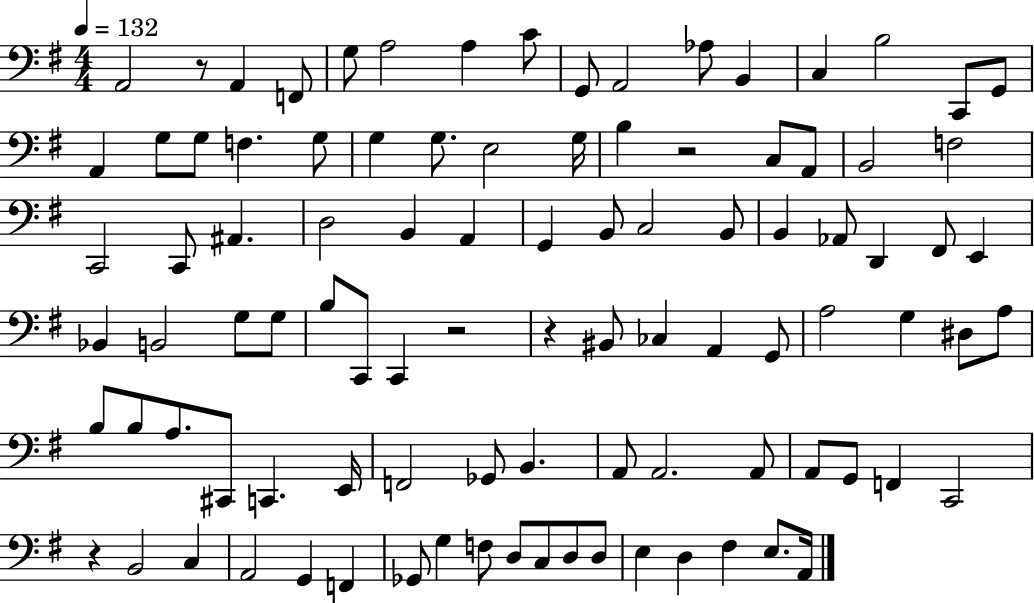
A2/h R/e A2/q F2/e G3/e A3/h A3/q C4/e G2/e A2/h Ab3/e B2/q C3/q B3/h C2/e G2/e A2/q G3/e G3/e F3/q. G3/e G3/q G3/e. E3/h G3/s B3/q R/h C3/e A2/e B2/h F3/h C2/h C2/e A#2/q. D3/h B2/q A2/q G2/q B2/e C3/h B2/e B2/q Ab2/e D2/q F#2/e E2/q Bb2/q B2/h G3/e G3/e B3/e C2/e C2/q R/h R/q B#2/e Cb3/q A2/q G2/e A3/h G3/q D#3/e A3/e B3/e B3/e A3/e. C#2/e C2/q. E2/s F2/h Gb2/e B2/q. A2/e A2/h. A2/e A2/e G2/e F2/q C2/h R/q B2/h C3/q A2/h G2/q F2/q Gb2/e G3/q F3/e D3/e C3/e D3/e D3/e E3/q D3/q F#3/q E3/e. A2/s